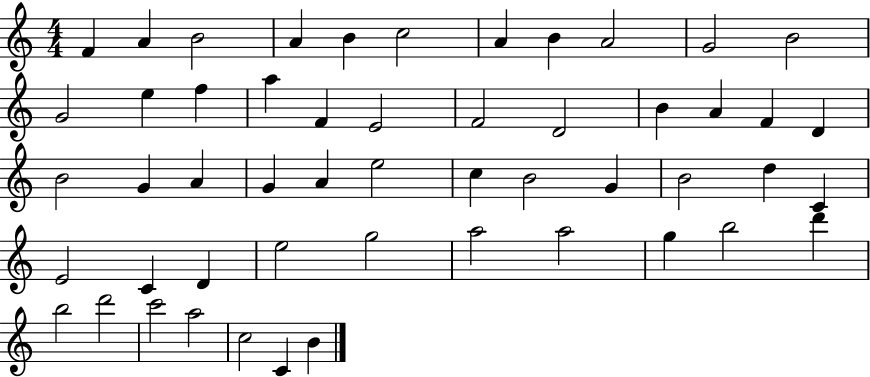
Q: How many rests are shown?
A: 0